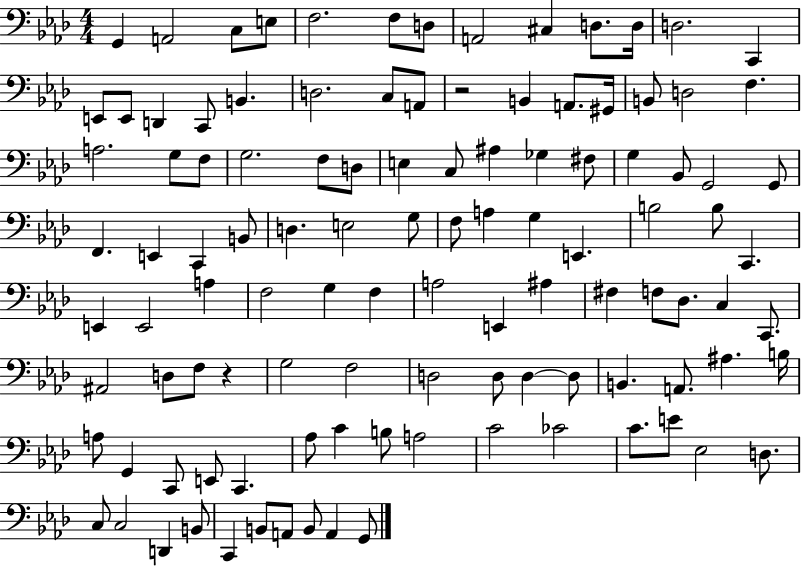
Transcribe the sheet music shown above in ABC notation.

X:1
T:
M:4/4
L:1/8
K:Ab clef=bass
G,,2 =A,,4 C, =E, | F,6 F, =D, | =A,,4 ^C,2 =D,3/2 =D,/2 | =D,6 C,,2 |
=E,, =E,, =D,,2 C,, =B,,3 | =D,6 C, =A,, | z4 =B,,2 =A,,3/2 ^G,,/2 | =B,, =D,4 F,3 |
=A,6 G, F, | G,6 F, =D, | =E,2 C, ^A,2 _G,2 ^F, | G,2 B,, G,,4 G,, |
F,,3 =E,,2 C,,2 =B,, | =D,3 =E,4 G, | F, =A,2 G,2 =E,,3 | =B,4 =B, C,,3 |
=E,,2 =E,,4 =A,2 | F,4 G,2 F,2 | =A,4 =E,,2 ^A,2 | ^F,2 =F, D,3/2 C,2 C,,3/2 |
^A,,4 =D, F, z2 | G,4 F,4 | =D,4 =D, =D,2- =D, | =B,,3 =A,,3/2 ^A,3 =B,/2 |
=A, G,,2 C,, =E,, C,,3 | A, C2 =B, =A,4 | C4 _C4 | C3/2 =E _E,4 =D,3/2 |
C, C,4 =D,,2 =B,, | C,,2 =B,, =A,, =B,, =A,,2 G,, |]